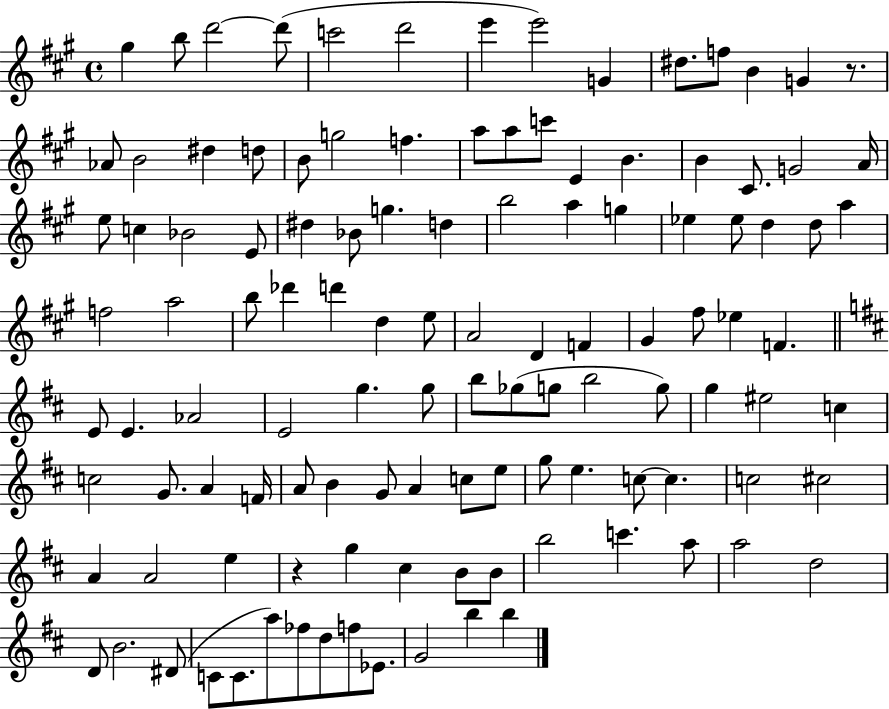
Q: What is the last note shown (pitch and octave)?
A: B5